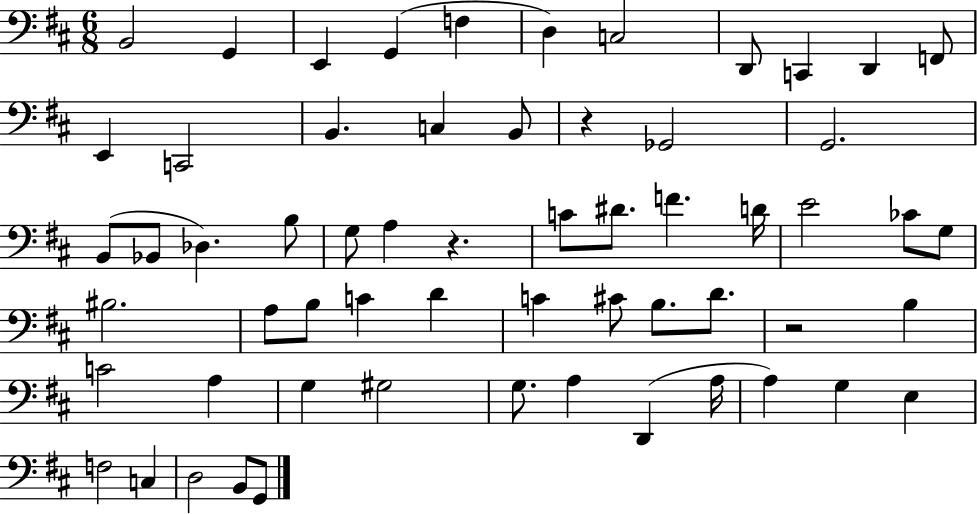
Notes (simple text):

B2/h G2/q E2/q G2/q F3/q D3/q C3/h D2/e C2/q D2/q F2/e E2/q C2/h B2/q. C3/q B2/e R/q Gb2/h G2/h. B2/e Bb2/e Db3/q. B3/e G3/e A3/q R/q. C4/e D#4/e. F4/q. D4/s E4/h Cb4/e G3/e B#3/h. A3/e B3/e C4/q D4/q C4/q C#4/e B3/e. D4/e. R/h B3/q C4/h A3/q G3/q G#3/h G3/e. A3/q D2/q A3/s A3/q G3/q E3/q F3/h C3/q D3/h B2/e G2/e